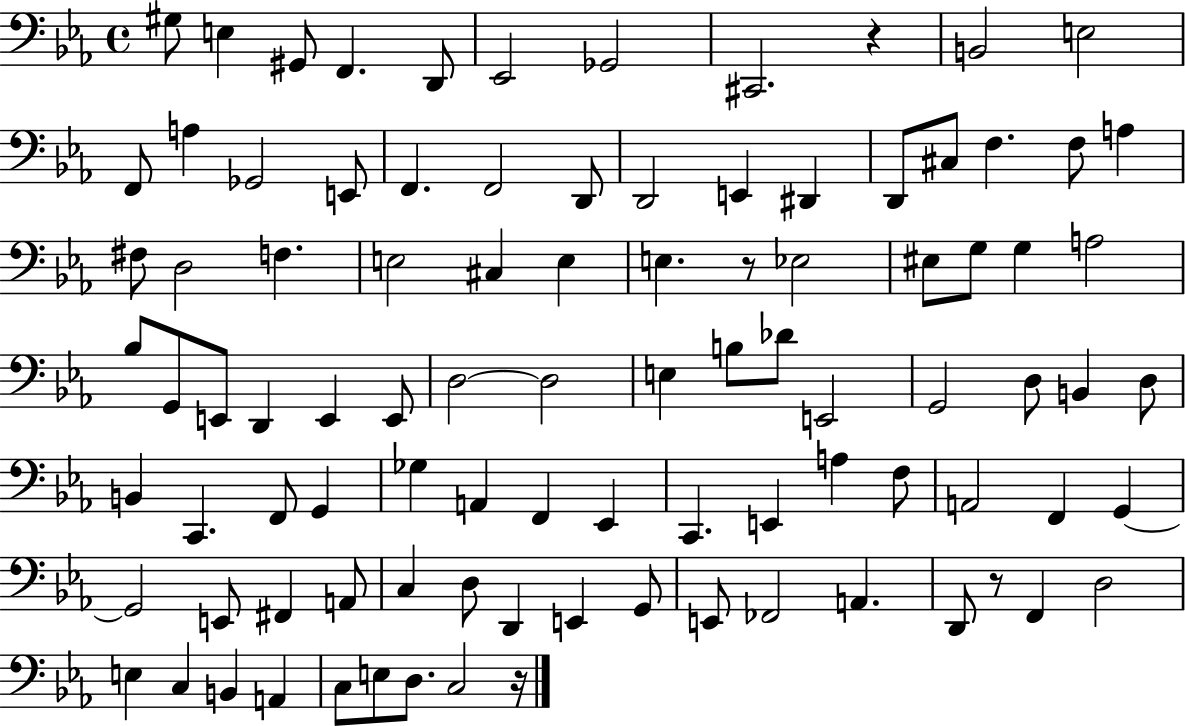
X:1
T:
M:C
L:1/8
K:Eb clef=bass
^G, =E,2 ^G,, F,,3 D,, | E,,4 _G,,4 | ^C,,6 z2 | =B,,4 =E,4 |
F,, =A,2 _G,,4 =E,, | F,,3 F,,4 D,, | D,,4 =E,,2 ^D,,2 | D,, ^C, F,3 F, =A,2 |
^F, D,4 =F,3 | =E,4 ^C,2 =E,2 | =E,3 z _E,4 | ^E, G, G,2 =A,4 |
B, G,, =E,, D,,2 =E,,2 =E,, | D,4- D,4 | =E,2 =B, _D =E,,4 | G,,4 D, =B,,2 D, |
=B,,2 C,,3 F,, G,,2 | _G,2 =A,,2 F,,2 E,,2 | C,,3 =E,,2 =A,2 F, | =A,,4 F,,2 G,,2- |
G,,4 =E,, ^F,,2 =A,, | C,2 D, D,,2 =E,,2 G,, | =E,, _F,,4 =A,,3 | D,, z F,,2 D,4 |
=E,2 C,2 =B,,2 =A,,2 | C, =E, D,3/2 C,4 z/2 |]